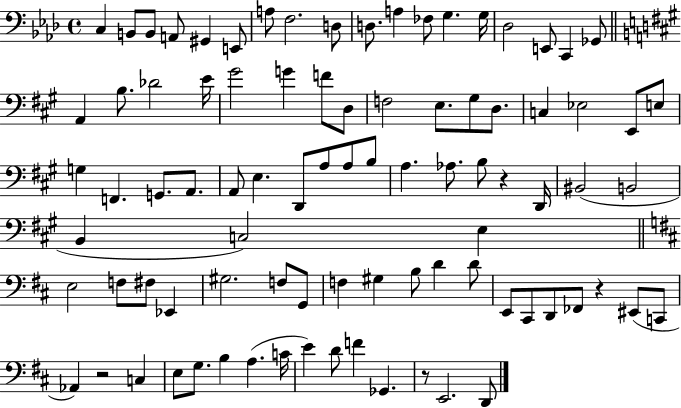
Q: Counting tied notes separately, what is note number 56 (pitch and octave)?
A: F#3